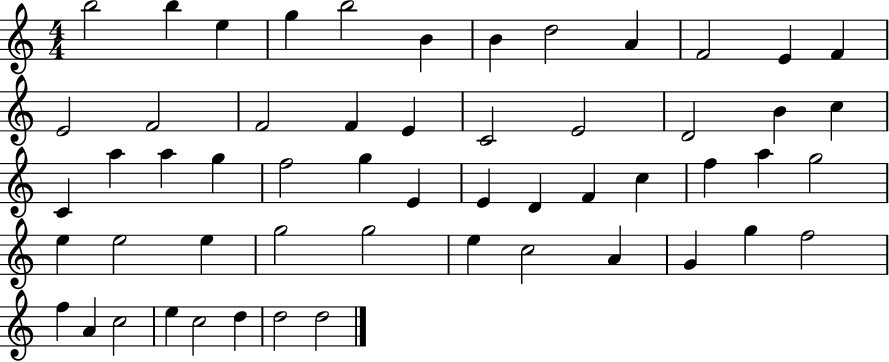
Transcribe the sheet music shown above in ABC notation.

X:1
T:
M:4/4
L:1/8
K:C
b4 b2 e2 | g2 b4 B2 | B2 d4 A2 | F4 E2 F2 |
E4 F4 | F4 F2 E2 | C4 E4 | D4 B2 c2 |
C2 a2 a2 g2 | f4 g2 E2 | E2 D2 F2 c2 | f2 a2 g4 |
e2 e4 e2 | g4 g4 | e2 c4 A2 | G2 g2 f4 |
f2 A2 c4 | e2 c4 d2 | d4 d4 |]